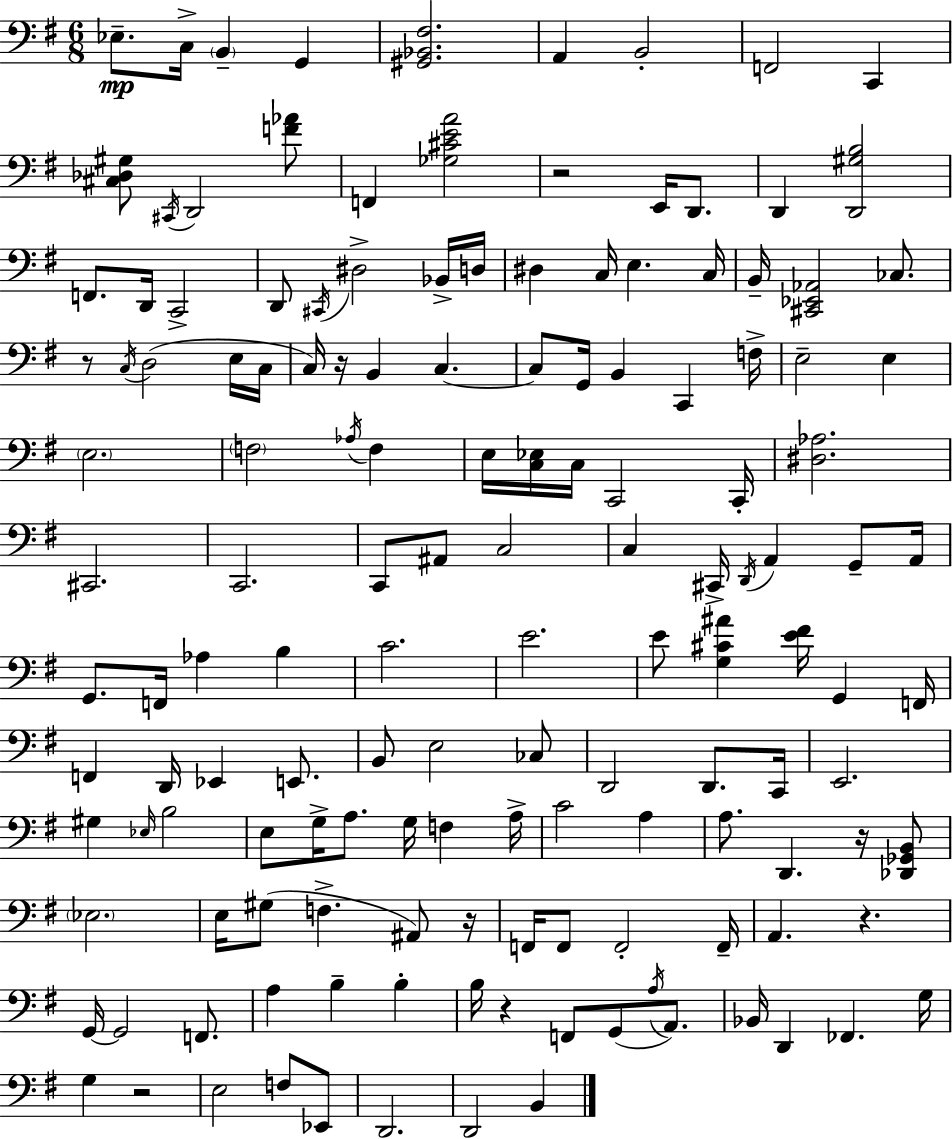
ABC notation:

X:1
T:
M:6/8
L:1/8
K:Em clef=bass
!mp!!tenuto!_E,3/2 !accent!C,/2 !tenuto!B,,2 G,,2 | [^G,,_B,,F,]6 | A,,2 .B,,4 | =F,,4 C,,2 |
[^C,_D,^G,] {/^C,,/2} =D,,4 [=F_A] | =F,,2 [_G,^CEA]4 | z4 E,,/2 D,,3/2 | D,,2 [D,,^G,B,]4 |
=F,,3/2 D,,/2 !accent!C,,4 | D,, {/^C,,/2} !accent!^D,4 !accent!_B,,/2 =D,/2 | ^D,2 C,/2 E,3 C,/2 | !tenuto!B,,/2 [^C,,_E,,_A,,]4 _C,3/2 |
z {/C,/2} (D,4 E,/2 C,/2 | C,/2) z/2 B,,2 C,3- | C, G,,/2 B,,2 C,,2 !accent!=F,/2 | !tenuto!E,4 E,2 |
E,6 | =F,4 {/_A,/2} =F,2 | E,/2 [C,_E,]/2 C,/2 C,,4 .C,,/2 | [^D,_A,]6 |
^C,,6 | C,,6 | C,, ^A,, C,4 | C,2 !accent!^C,,/2 {/D,,/2} A,,2 !tenuto!G,, A,,/2 |
G,,3/2 =F,,/2 _A,2 B,2 | C6 | E6 | E [G,^C^A]2 [EF]/2 G,,2 =F,,/2 |
=F,,2 D,,/2 _E,,2 =E,,3/2 | B,, E,4 _C, | D,,4 D,,3/2 C,,/2 | E,,6 |
^G,2 {_E,/2} B,4 | E, !accent!G,/2 A,3/2 G,/2 =F,2 !accent!A,/2 | C4 A,2 | A,3/2 D,,3 z/2 [_D,,_G,,B,,] |
_E,6 | E,/2 (^G, !accent!=F,3 ^A,,) z/2 | =F,,/2 =F,, .=F,,4 !tenuto!=F,,/2 | A,,3 z3 |
G,,/2- G,,4 =F,,3/2 | A,2 !tenuto!B,2 .B,2 | B,/2 z2 =F,, (G,, {/A,/2} A,,3/2) | _B,,/2 D,,2 _F,,3 G,/2 |
G,2 z4 | E,4 =F, _E,, | D,,6 | D,,4 B,,2 |]